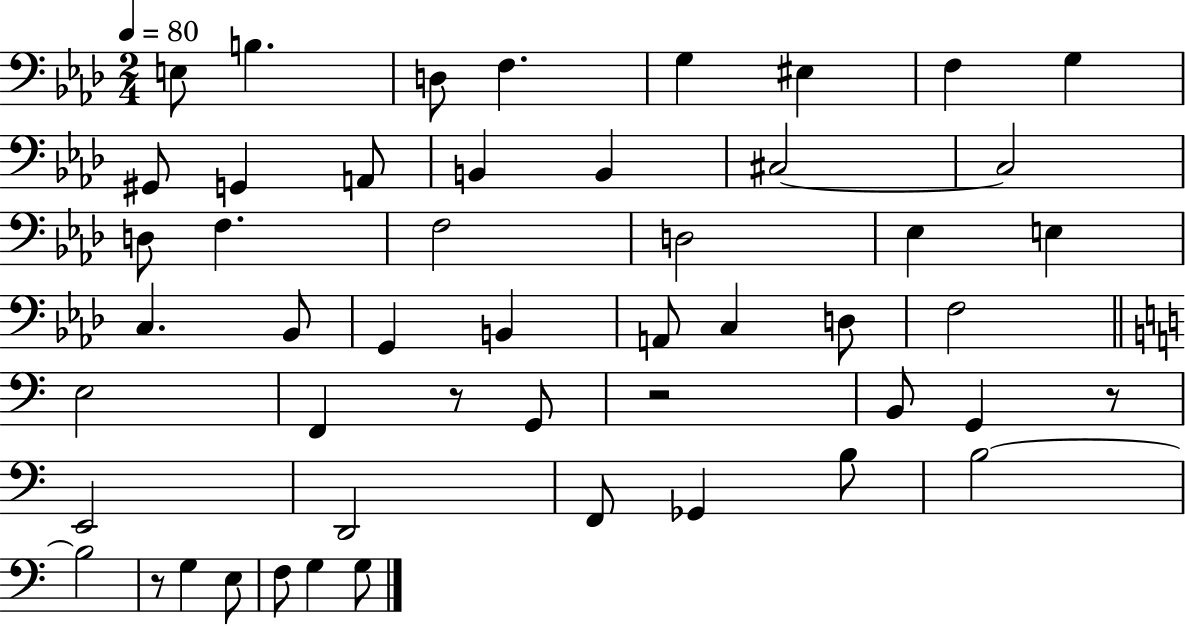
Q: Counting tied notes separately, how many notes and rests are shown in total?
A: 50